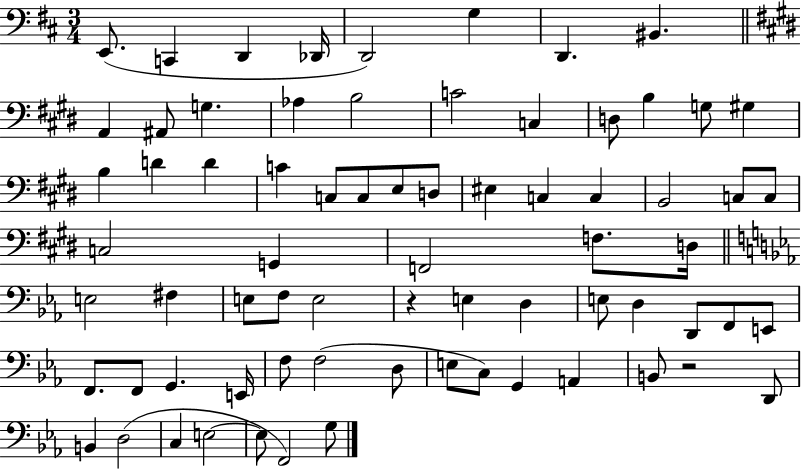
E2/e. C2/q D2/q Db2/s D2/h G3/q D2/q. B#2/q. A2/q A#2/e G3/q. Ab3/q B3/h C4/h C3/q D3/e B3/q G3/e G#3/q B3/q D4/q D4/q C4/q C3/e C3/e E3/e D3/e E#3/q C3/q C3/q B2/h C3/e C3/e C3/h G2/q F2/h F3/e. D3/s E3/h F#3/q E3/e F3/e E3/h R/q E3/q D3/q E3/e D3/q D2/e F2/e E2/e F2/e. F2/e G2/q. E2/s F3/e F3/h D3/e E3/e C3/e G2/q A2/q B2/e R/h D2/e B2/q D3/h C3/q E3/h E3/e F2/h G3/e